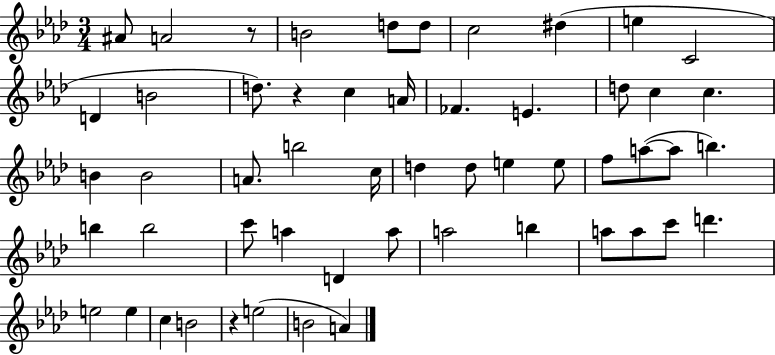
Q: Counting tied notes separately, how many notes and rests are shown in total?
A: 54